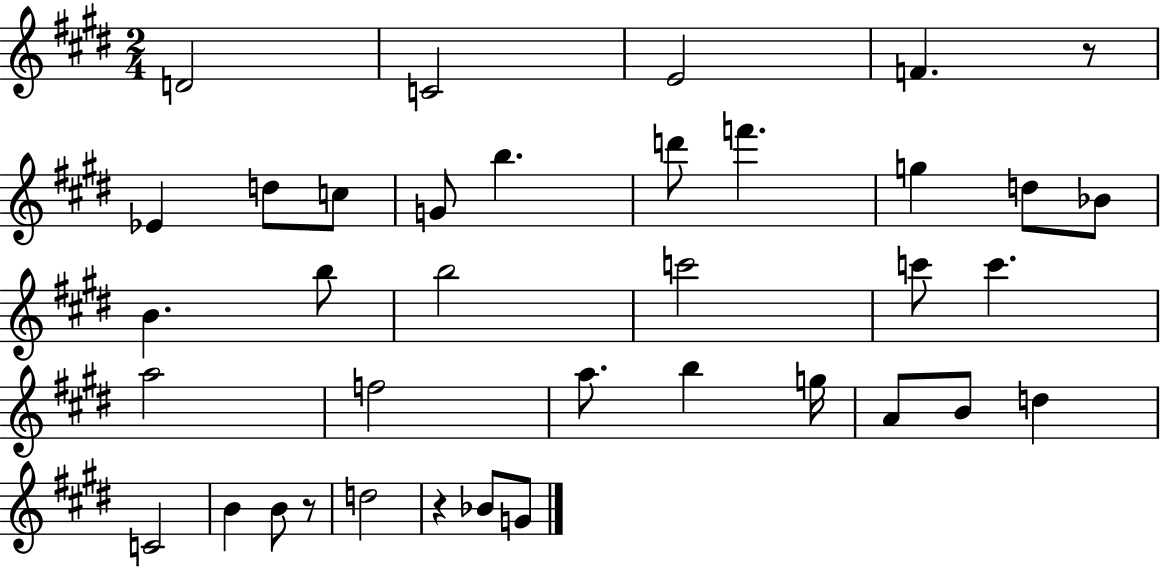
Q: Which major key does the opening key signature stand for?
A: E major